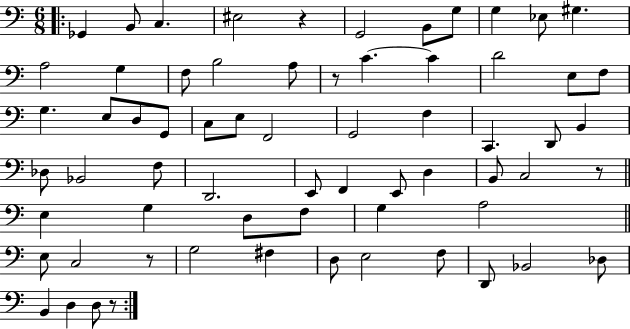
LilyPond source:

{
  \clef bass
  \numericTimeSignature
  \time 6/8
  \key c \major
  \repeat volta 2 { \bar ".|:" ges,4 b,8 c4. | eis2 r4 | g,2 b,8 g8 | g4 ees8 gis4. | \break a2 g4 | f8 b2 a8 | r8 c'4.~ c'4 | d'2 e8 f8 | \break g4. e8 d8 g,8 | c8 e8 f,2 | g,2 f4 | c,4. d,8 b,4 | \break des8 bes,2 f8 | d,2. | e,8 f,4 e,8 d4 | b,8 c2 r8 | \break \bar "||" \break \key a \minor e4 g4 d8 f8 | g4 a2 | \bar "||" \break \key a \minor e8 c2 r8 | g2 fis4 | d8 e2 f8 | d,8 bes,2 des8 | \break b,4 d4 d8 r8 | }
}